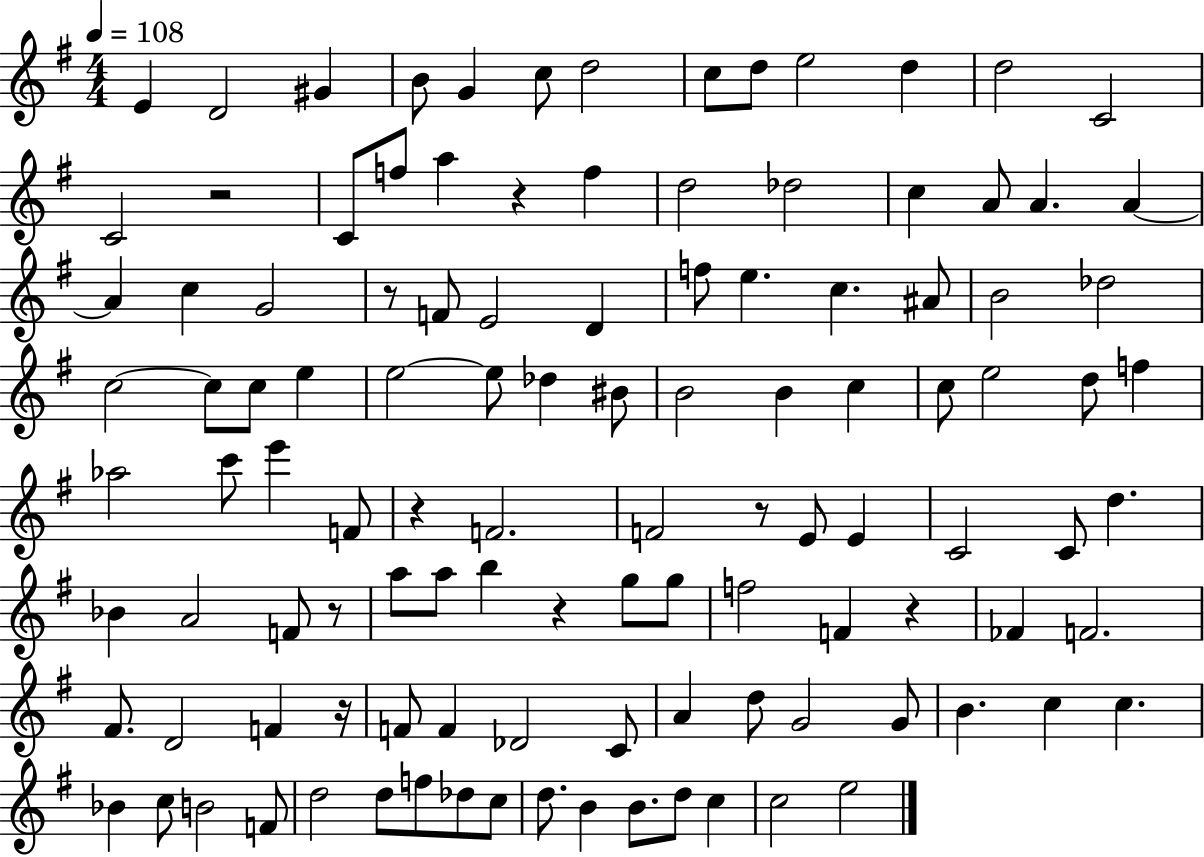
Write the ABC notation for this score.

X:1
T:
M:4/4
L:1/8
Q:1/4=108
K:G
E2 D4 ^G2 | B G2 c d4 | c d e4 d2 | d4 C4 |
C4 z4 | C =f a2 z2 =f2 | d4 _d4 | c2 A A3 A2- |
A2 c2 G4 | z =F E4 D2 | =f e3 c3 ^A | B4 _d4 |
c4- c c e2 | e4- e _d2 ^B | B4 B2 c2 | c e4 d =f2 |
_a4 c' e'2 =F | z2 =F6 | =F4 z E E2 | C4 C d3 |
_B2 A4 =F z | a a b2 z2 g g | =f4 =F2 z2 | _F2 =F6 |
F3/2 D4 =F2 z/2 | =F =F2 _D4 C | A2 d G4 G | B3 c2 c3 |
_B2 c =B4 =F | d4 d =f _d c | d3/2 B2 B3/2 d c2 | c4 e4 |]